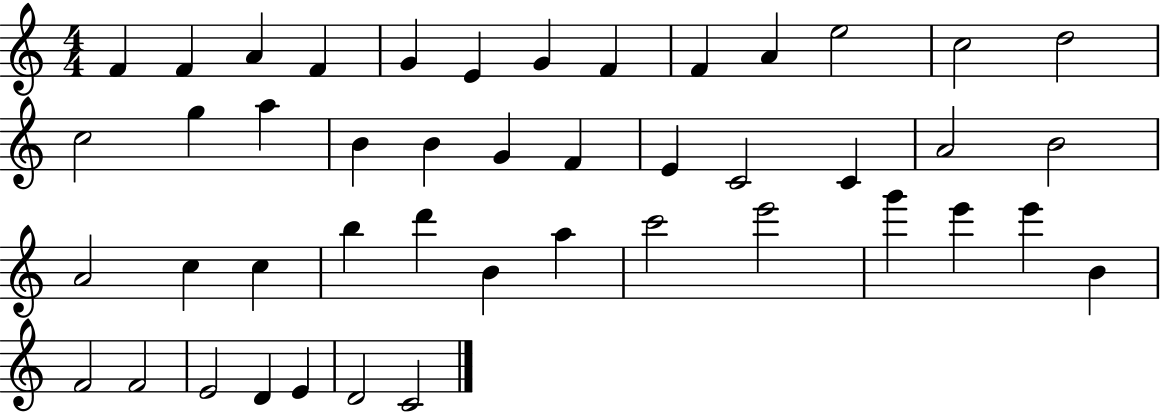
F4/q F4/q A4/q F4/q G4/q E4/q G4/q F4/q F4/q A4/q E5/h C5/h D5/h C5/h G5/q A5/q B4/q B4/q G4/q F4/q E4/q C4/h C4/q A4/h B4/h A4/h C5/q C5/q B5/q D6/q B4/q A5/q C6/h E6/h G6/q E6/q E6/q B4/q F4/h F4/h E4/h D4/q E4/q D4/h C4/h